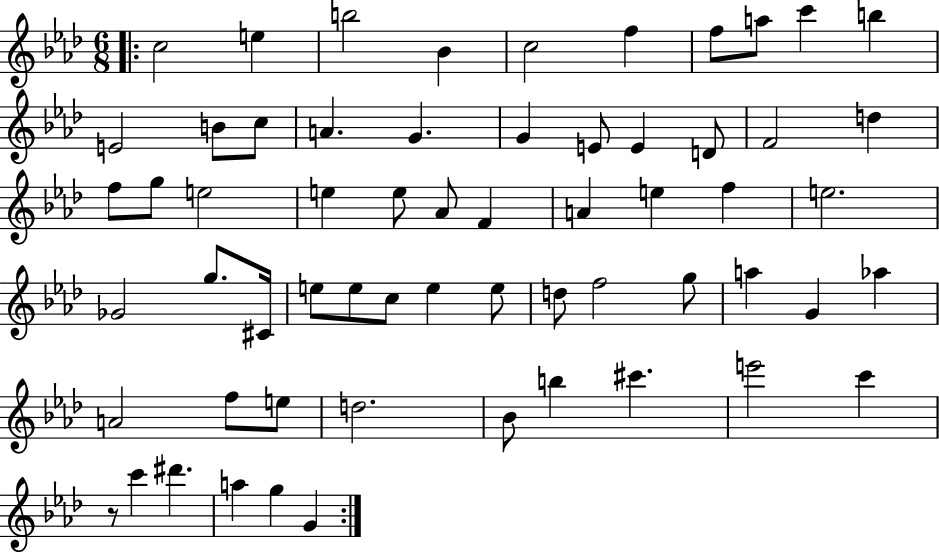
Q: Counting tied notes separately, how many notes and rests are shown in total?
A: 61